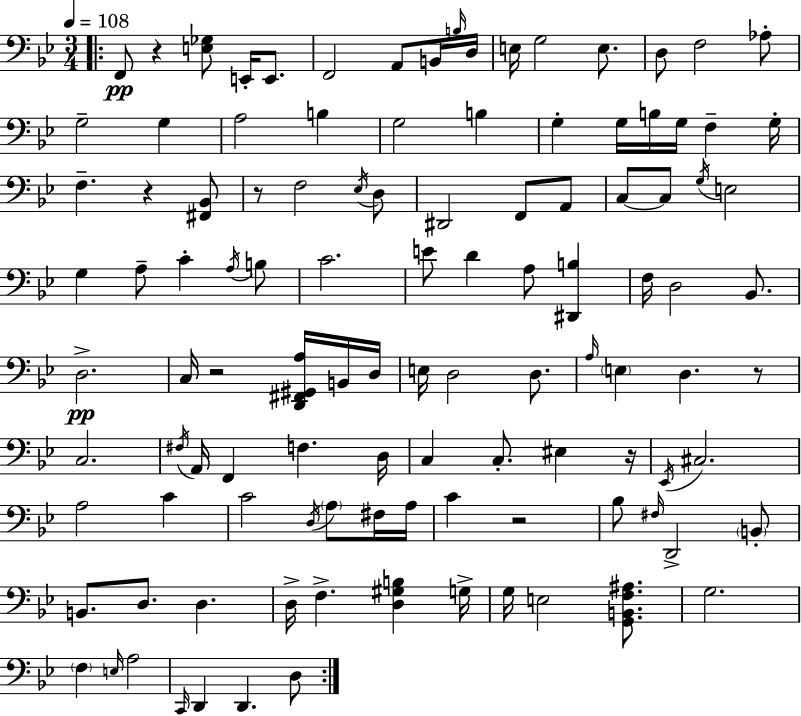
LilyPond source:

{
  \clef bass
  \numericTimeSignature
  \time 3/4
  \key g \minor
  \tempo 4 = 108
  \repeat volta 2 { \bar ".|:" f,8\pp r4 <e ges>8 e,16-. e,8. | f,2 a,8 b,16 \grace { b16 } d16 | e16 g2 e8. | d8 f2 aes8-. | \break g2-- g4 | a2 b4 | g2 b4 | g4-. g16 b16 g16 f4-- g16-. | \break f4.-- r4 <fis, bes,>8 | r8 f2 \acciaccatura { ees16 } d8 | dis,2 f,8 a,8 | c8~ c8 \acciaccatura { g16 } e2 | \break g4 a8-- c'4-. \acciaccatura { a16 } b8 | c'2. | e'8 d'4 a8 <dis, b>4 | f16 d2 bes,8. | \break d2.->\pp | c16 r2 <d, fis, gis, a>16 b,16 d16 | e16 d2 d8. | \grace { a16 } \parenthesize e4 d4. r8 | \break c2. | \acciaccatura { fis16 } a,16 f,4 f4. d16 | c4 c8.-. eis4 r16 | \acciaccatura { ees,16 } cis2. | \break a2 c'4 | c'2 \acciaccatura { d16 } \parenthesize a8 fis16 a16 | c'4 r2 | bes8 \grace { fis16 } d,2-> \parenthesize b,8-. | \break b,8. d8. d4. | d16-> f4.-> <d gis b>4 g16-> | g16 e2 <g, b, f ais>8. | g2. | \break \parenthesize f4 \grace { e16 } a2 | \grace { c,16 } d,4 d,4. d8 | }
}